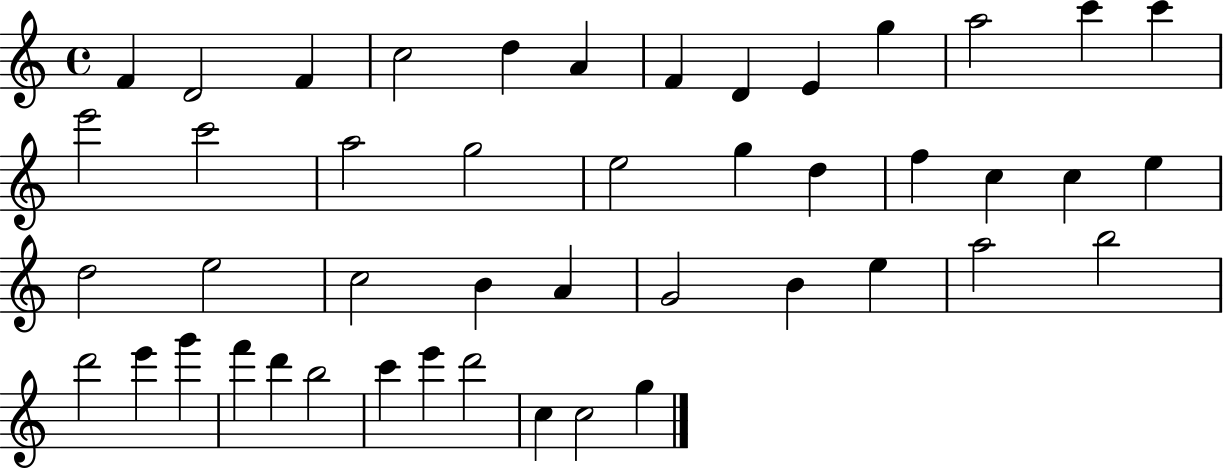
F4/q D4/h F4/q C5/h D5/q A4/q F4/q D4/q E4/q G5/q A5/h C6/q C6/q E6/h C6/h A5/h G5/h E5/h G5/q D5/q F5/q C5/q C5/q E5/q D5/h E5/h C5/h B4/q A4/q G4/h B4/q E5/q A5/h B5/h D6/h E6/q G6/q F6/q D6/q B5/h C6/q E6/q D6/h C5/q C5/h G5/q